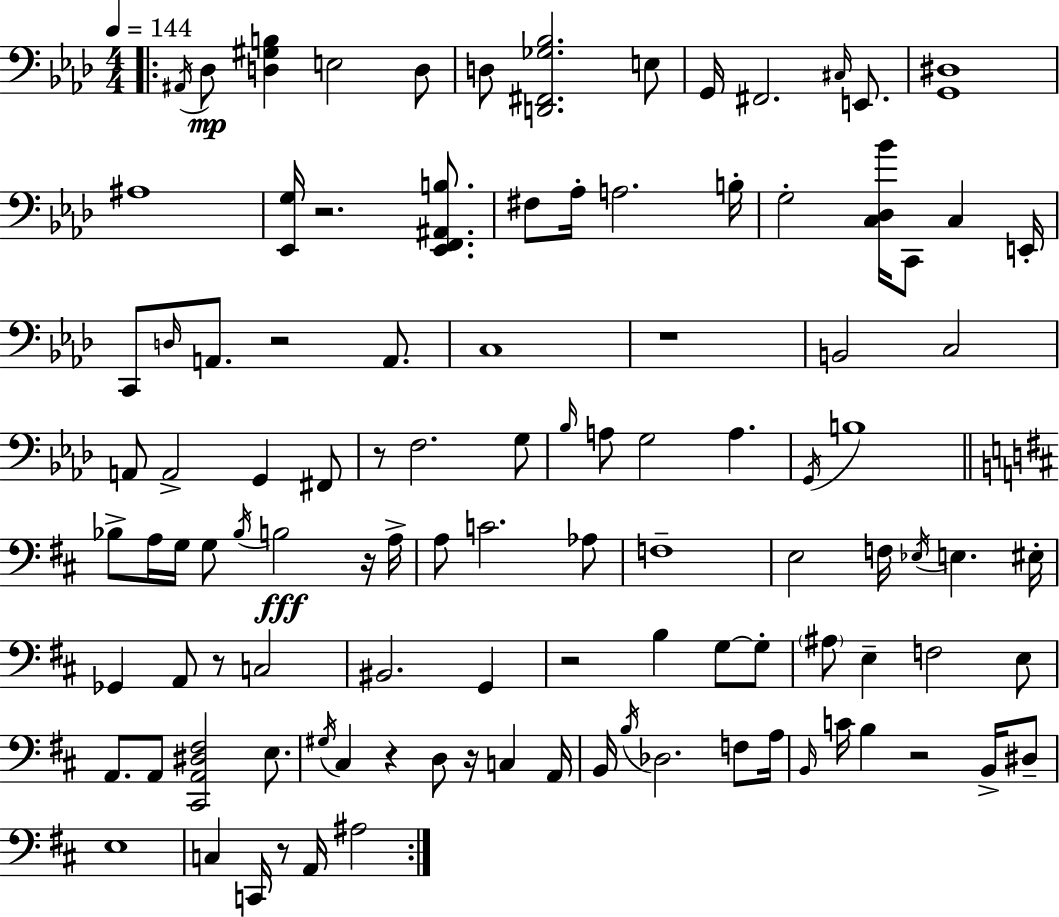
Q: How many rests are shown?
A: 11